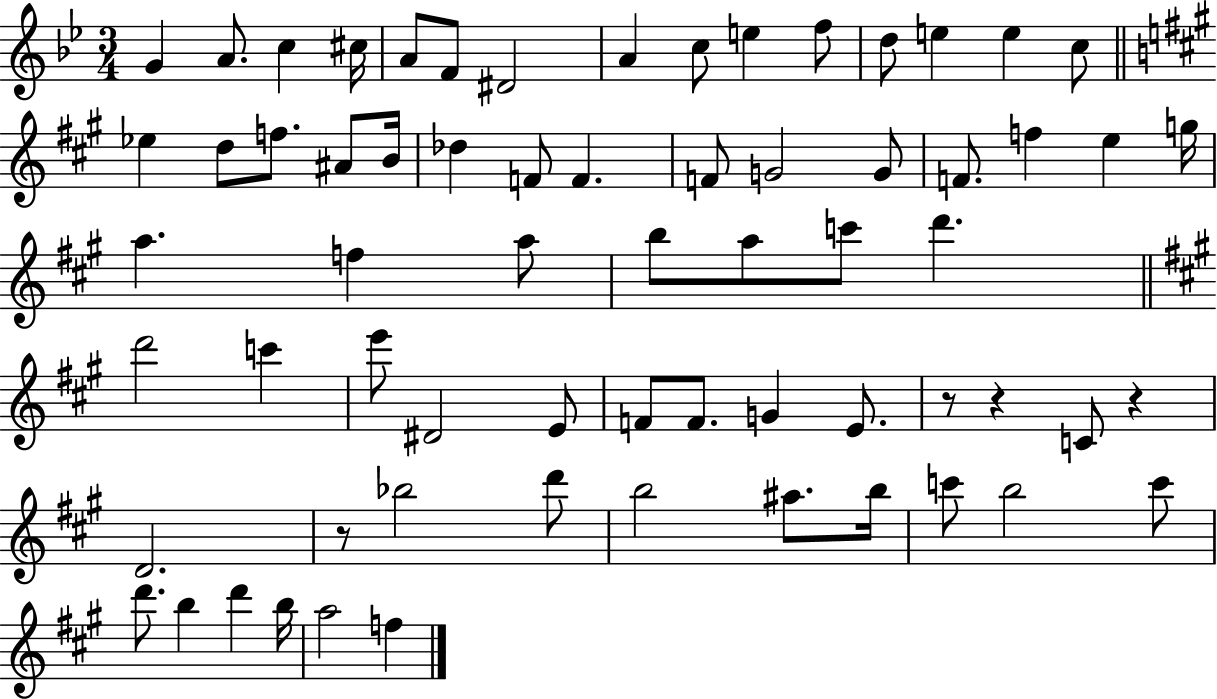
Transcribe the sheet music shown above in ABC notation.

X:1
T:
M:3/4
L:1/8
K:Bb
G2 A3/2 c2 ^c/2 | A F ^D4 | A2 c =e2 f | d =e2 =e2 c ||
K:A
_e2 d =f3/2 ^A B/2 | _d2 =F =F3 | =F =G4 =G | =F3/2 =f2 e2 =g/2 |
a3 =f2 a | b a =c' d'3 ||
K:A
d'4 =c'2 | e' ^D4 E | =F =F3/2 =G2 E3/2 | z z2 =C z2 |
D6 | z _b4 d' | b4 ^a3/2 b/2 | =c' b4 =c' |
d'3/2 b2 d'2 b/2 | a4 =f2 |]